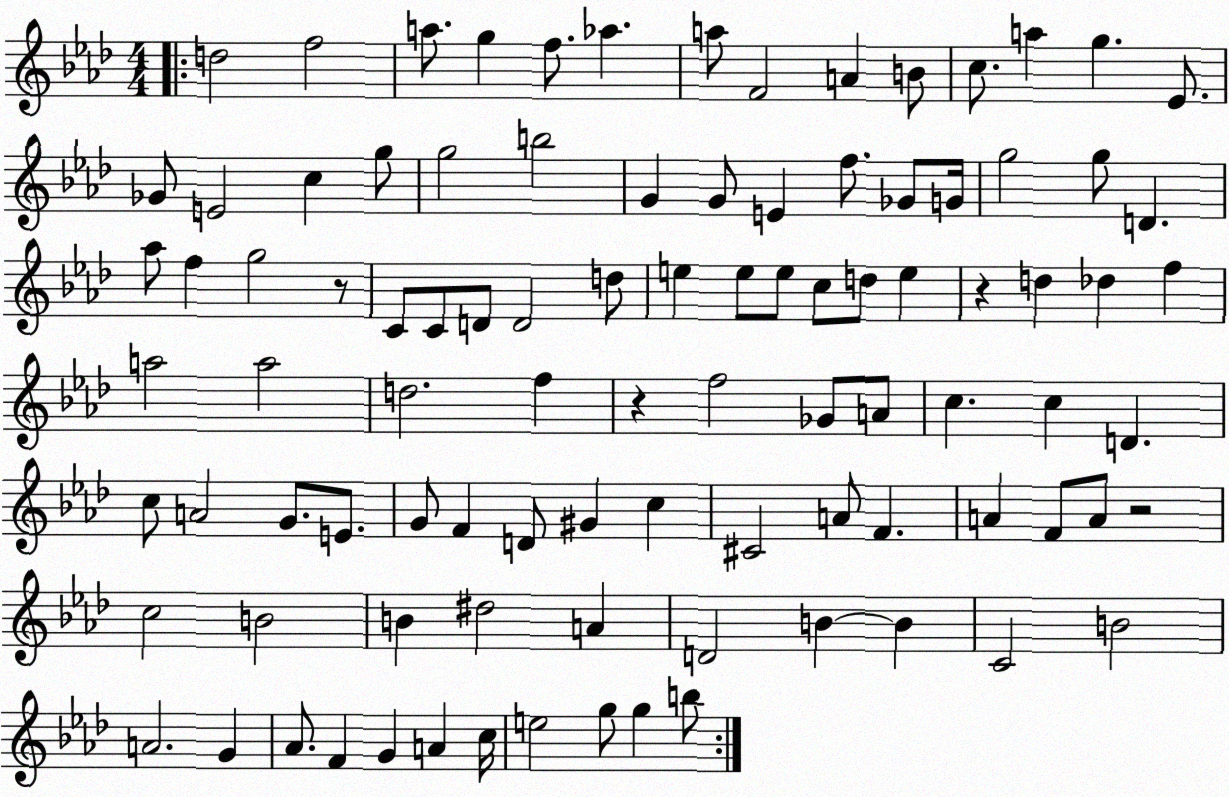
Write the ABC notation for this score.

X:1
T:
M:4/4
L:1/8
K:Ab
|: =d4 f4 | =a3/2 g2 f3/2 _a3 | =a F4 =A2 =B | c3/2 =a2 g3 E3/2 |
_G =E4 c2 =g | g4 =b4 | G2 G =E2 f3/2 _G =G/2 | g4 g =D3 |
a f2 g4 z | C C =D =D4 =d | =e2 =e =e c =d =e2 | z2 =d2 _d2 f2 |
=a4 =a4 | =d6 f2 | z2 f4 _G =A | c3 c2 =D3 |
c =A4 G3/2 =E3/2 | G F2 =D ^G2 c2 | ^C4 =A F3 | =A2 F =A z4 |
c4 =B4 | =B2 ^d4 =A2 | =D4 =B2- =B2 | C4 =B4 |
=A6 G2 | A3/2 F2 G2 =A2 c/2 | =e4 g g2 =b :|